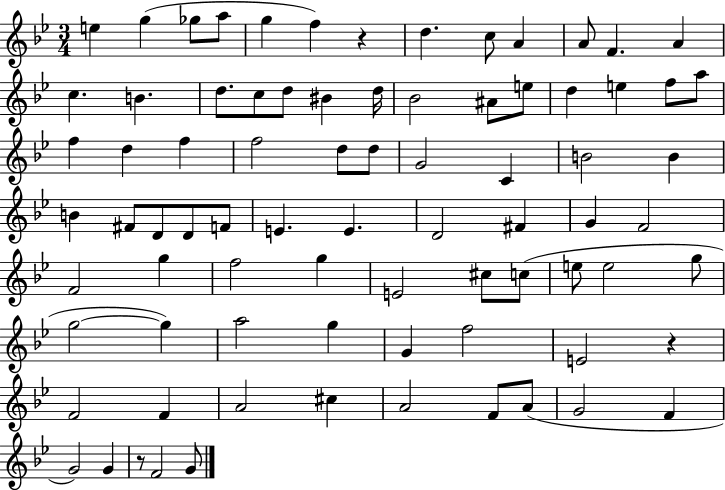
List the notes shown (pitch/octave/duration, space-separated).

E5/q G5/q Gb5/e A5/e G5/q F5/q R/q D5/q. C5/e A4/q A4/e F4/q. A4/q C5/q. B4/q. D5/e. C5/e D5/e B#4/q D5/s Bb4/h A#4/e E5/e D5/q E5/q F5/e A5/e F5/q D5/q F5/q F5/h D5/e D5/e G4/h C4/q B4/h B4/q B4/q F#4/e D4/e D4/e F4/e E4/q. E4/q. D4/h F#4/q G4/q F4/h F4/h G5/q F5/h G5/q E4/h C#5/e C5/e E5/e E5/h G5/e G5/h G5/q A5/h G5/q G4/q F5/h E4/h R/q F4/h F4/q A4/h C#5/q A4/h F4/e A4/e G4/h F4/q G4/h G4/q R/e F4/h G4/e